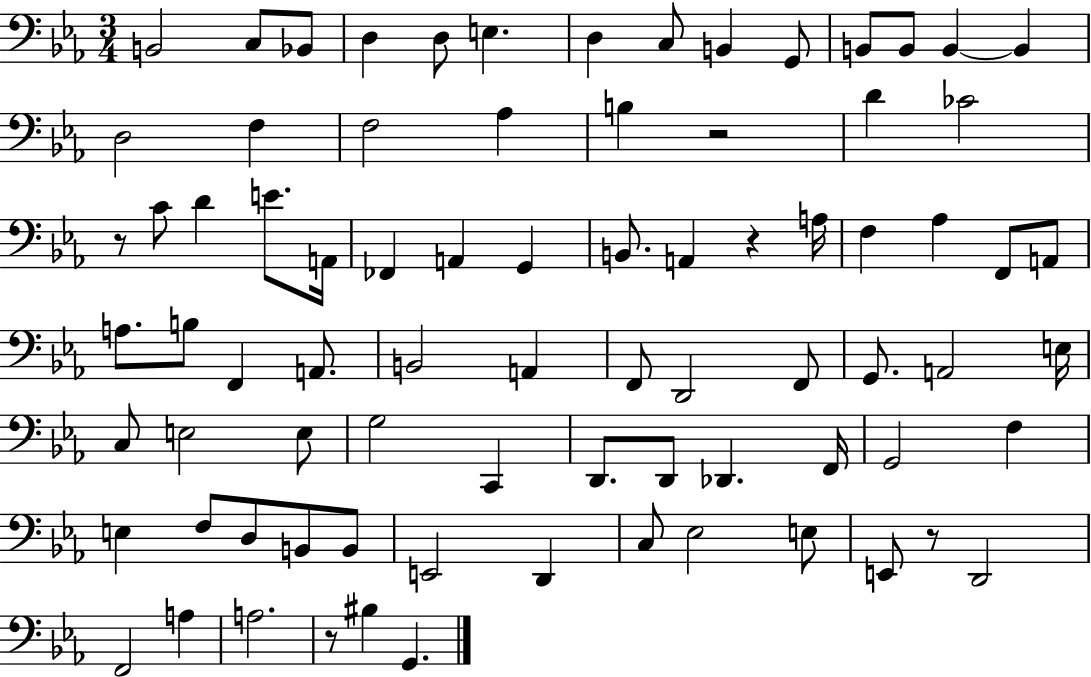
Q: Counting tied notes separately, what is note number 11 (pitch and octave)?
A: B2